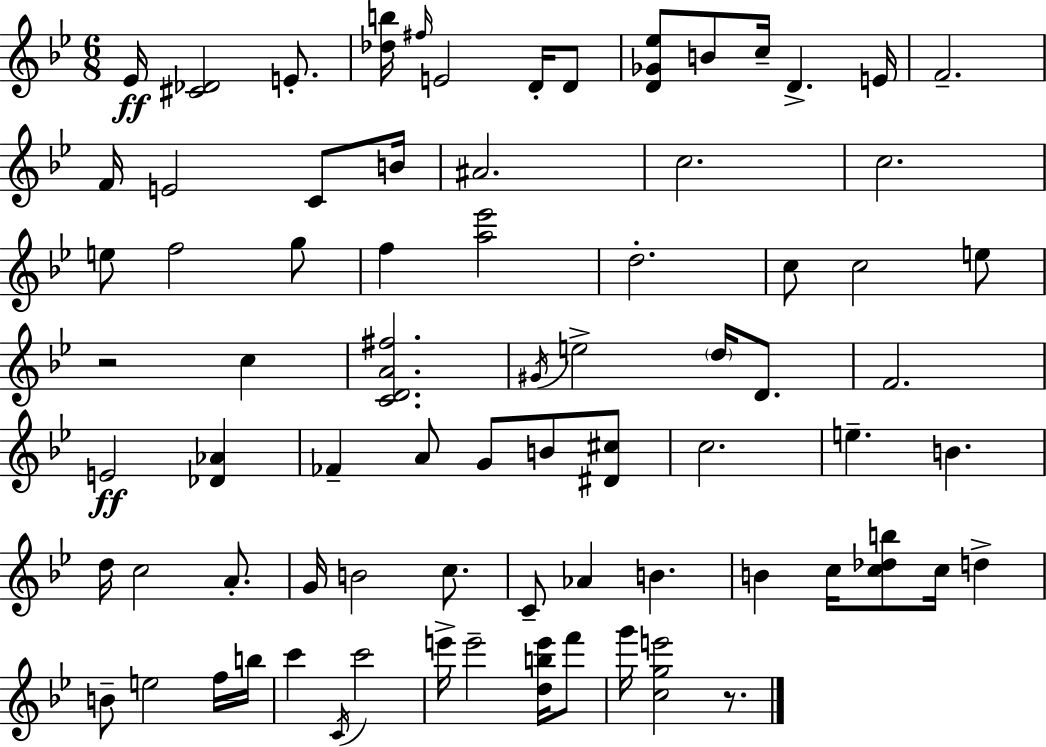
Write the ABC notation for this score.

X:1
T:
M:6/8
L:1/8
K:Bb
!ff!E/2 [^C_D]4 .=E3/2 | [_d=b]/2 {^f/2} =E4 .=D/2 =D | [D_Ge] =B !tenuto!c/2 !accent!D3 =E/2 | !tenuto!F6 |
F/2 =E4 C =B/2 | ^A6 | c6 | c6 |
=e f4 g | f2 [ae']4 | .d6 | c c4 =e |
z4 c2 | [CDA^f]6 | {/^G/2} !accent!=e4 d/2 D3/2 | F6 |
!ff!=E4 [_D_A]2 | !tenuto!_F2 A G =B [^D^c] | c6 | !tenuto!=e3 =B3 |
d/2 c4 .A3/2 | G/2 =B4 c3/2 | !tenuto!C _A2 =B3 | =B2 c/2 [c_d=b] c/2 !accent!=d2 |
!tenuto!=B =e4 f/2 =b/2 | c'2 {/C/2} c'4 | !accent!=e'/2 !tenuto!=e'4 [d=b=e']/2 f' | g'/2 [cg=e']4 z3/2 |]